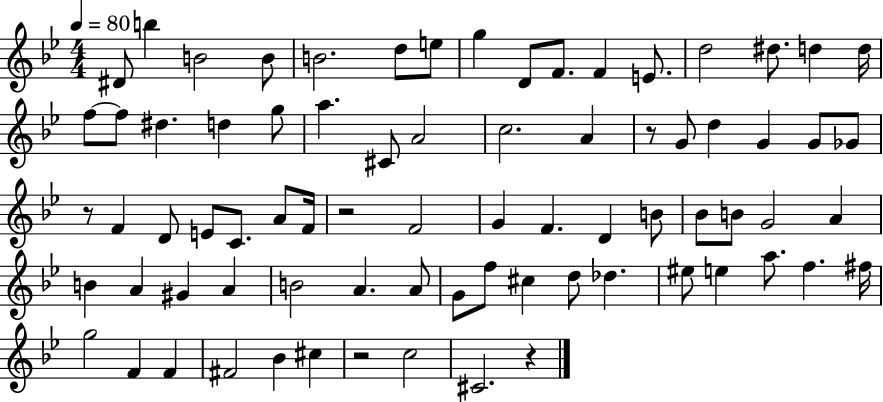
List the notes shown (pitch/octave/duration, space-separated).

D#4/e B5/q B4/h B4/e B4/h. D5/e E5/e G5/q D4/e F4/e. F4/q E4/e. D5/h D#5/e. D5/q D5/s F5/e F5/e D#5/q. D5/q G5/e A5/q. C#4/e A4/h C5/h. A4/q R/e G4/e D5/q G4/q G4/e Gb4/e R/e F4/q D4/e E4/e C4/e. A4/e F4/s R/h F4/h G4/q F4/q. D4/q B4/e Bb4/e B4/e G4/h A4/q B4/q A4/q G#4/q A4/q B4/h A4/q. A4/e G4/e F5/e C#5/q D5/e Db5/q. E#5/e E5/q A5/e. F5/q. F#5/s G5/h F4/q F4/q F#4/h Bb4/q C#5/q R/h C5/h C#4/h. R/q